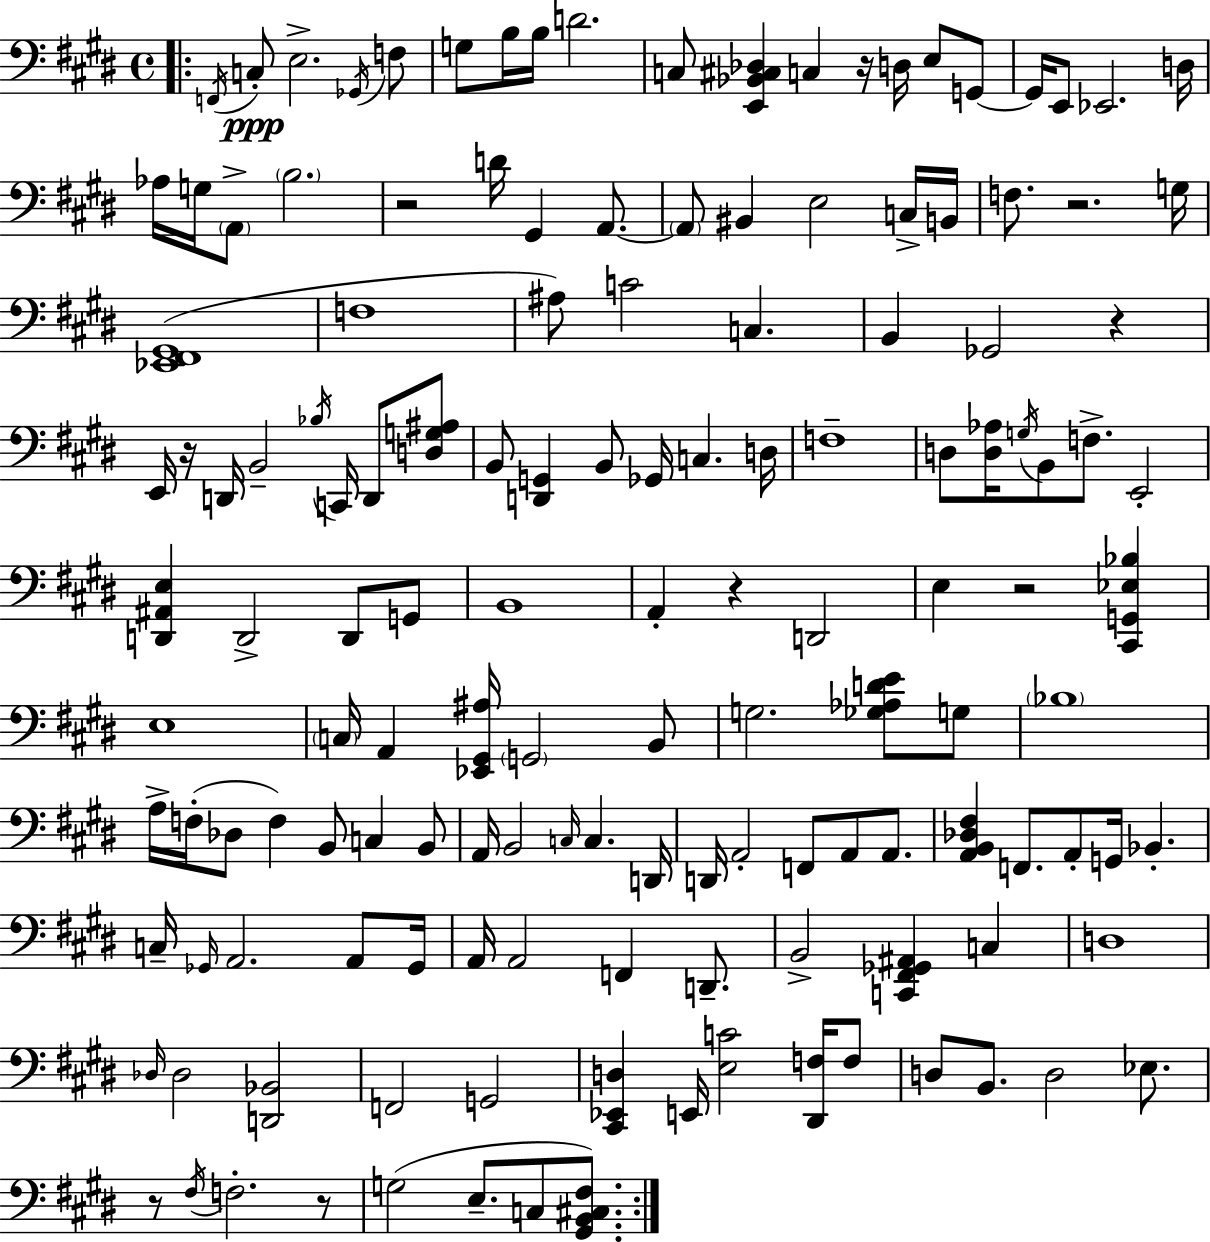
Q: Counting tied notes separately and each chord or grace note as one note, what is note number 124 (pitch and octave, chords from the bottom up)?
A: F3